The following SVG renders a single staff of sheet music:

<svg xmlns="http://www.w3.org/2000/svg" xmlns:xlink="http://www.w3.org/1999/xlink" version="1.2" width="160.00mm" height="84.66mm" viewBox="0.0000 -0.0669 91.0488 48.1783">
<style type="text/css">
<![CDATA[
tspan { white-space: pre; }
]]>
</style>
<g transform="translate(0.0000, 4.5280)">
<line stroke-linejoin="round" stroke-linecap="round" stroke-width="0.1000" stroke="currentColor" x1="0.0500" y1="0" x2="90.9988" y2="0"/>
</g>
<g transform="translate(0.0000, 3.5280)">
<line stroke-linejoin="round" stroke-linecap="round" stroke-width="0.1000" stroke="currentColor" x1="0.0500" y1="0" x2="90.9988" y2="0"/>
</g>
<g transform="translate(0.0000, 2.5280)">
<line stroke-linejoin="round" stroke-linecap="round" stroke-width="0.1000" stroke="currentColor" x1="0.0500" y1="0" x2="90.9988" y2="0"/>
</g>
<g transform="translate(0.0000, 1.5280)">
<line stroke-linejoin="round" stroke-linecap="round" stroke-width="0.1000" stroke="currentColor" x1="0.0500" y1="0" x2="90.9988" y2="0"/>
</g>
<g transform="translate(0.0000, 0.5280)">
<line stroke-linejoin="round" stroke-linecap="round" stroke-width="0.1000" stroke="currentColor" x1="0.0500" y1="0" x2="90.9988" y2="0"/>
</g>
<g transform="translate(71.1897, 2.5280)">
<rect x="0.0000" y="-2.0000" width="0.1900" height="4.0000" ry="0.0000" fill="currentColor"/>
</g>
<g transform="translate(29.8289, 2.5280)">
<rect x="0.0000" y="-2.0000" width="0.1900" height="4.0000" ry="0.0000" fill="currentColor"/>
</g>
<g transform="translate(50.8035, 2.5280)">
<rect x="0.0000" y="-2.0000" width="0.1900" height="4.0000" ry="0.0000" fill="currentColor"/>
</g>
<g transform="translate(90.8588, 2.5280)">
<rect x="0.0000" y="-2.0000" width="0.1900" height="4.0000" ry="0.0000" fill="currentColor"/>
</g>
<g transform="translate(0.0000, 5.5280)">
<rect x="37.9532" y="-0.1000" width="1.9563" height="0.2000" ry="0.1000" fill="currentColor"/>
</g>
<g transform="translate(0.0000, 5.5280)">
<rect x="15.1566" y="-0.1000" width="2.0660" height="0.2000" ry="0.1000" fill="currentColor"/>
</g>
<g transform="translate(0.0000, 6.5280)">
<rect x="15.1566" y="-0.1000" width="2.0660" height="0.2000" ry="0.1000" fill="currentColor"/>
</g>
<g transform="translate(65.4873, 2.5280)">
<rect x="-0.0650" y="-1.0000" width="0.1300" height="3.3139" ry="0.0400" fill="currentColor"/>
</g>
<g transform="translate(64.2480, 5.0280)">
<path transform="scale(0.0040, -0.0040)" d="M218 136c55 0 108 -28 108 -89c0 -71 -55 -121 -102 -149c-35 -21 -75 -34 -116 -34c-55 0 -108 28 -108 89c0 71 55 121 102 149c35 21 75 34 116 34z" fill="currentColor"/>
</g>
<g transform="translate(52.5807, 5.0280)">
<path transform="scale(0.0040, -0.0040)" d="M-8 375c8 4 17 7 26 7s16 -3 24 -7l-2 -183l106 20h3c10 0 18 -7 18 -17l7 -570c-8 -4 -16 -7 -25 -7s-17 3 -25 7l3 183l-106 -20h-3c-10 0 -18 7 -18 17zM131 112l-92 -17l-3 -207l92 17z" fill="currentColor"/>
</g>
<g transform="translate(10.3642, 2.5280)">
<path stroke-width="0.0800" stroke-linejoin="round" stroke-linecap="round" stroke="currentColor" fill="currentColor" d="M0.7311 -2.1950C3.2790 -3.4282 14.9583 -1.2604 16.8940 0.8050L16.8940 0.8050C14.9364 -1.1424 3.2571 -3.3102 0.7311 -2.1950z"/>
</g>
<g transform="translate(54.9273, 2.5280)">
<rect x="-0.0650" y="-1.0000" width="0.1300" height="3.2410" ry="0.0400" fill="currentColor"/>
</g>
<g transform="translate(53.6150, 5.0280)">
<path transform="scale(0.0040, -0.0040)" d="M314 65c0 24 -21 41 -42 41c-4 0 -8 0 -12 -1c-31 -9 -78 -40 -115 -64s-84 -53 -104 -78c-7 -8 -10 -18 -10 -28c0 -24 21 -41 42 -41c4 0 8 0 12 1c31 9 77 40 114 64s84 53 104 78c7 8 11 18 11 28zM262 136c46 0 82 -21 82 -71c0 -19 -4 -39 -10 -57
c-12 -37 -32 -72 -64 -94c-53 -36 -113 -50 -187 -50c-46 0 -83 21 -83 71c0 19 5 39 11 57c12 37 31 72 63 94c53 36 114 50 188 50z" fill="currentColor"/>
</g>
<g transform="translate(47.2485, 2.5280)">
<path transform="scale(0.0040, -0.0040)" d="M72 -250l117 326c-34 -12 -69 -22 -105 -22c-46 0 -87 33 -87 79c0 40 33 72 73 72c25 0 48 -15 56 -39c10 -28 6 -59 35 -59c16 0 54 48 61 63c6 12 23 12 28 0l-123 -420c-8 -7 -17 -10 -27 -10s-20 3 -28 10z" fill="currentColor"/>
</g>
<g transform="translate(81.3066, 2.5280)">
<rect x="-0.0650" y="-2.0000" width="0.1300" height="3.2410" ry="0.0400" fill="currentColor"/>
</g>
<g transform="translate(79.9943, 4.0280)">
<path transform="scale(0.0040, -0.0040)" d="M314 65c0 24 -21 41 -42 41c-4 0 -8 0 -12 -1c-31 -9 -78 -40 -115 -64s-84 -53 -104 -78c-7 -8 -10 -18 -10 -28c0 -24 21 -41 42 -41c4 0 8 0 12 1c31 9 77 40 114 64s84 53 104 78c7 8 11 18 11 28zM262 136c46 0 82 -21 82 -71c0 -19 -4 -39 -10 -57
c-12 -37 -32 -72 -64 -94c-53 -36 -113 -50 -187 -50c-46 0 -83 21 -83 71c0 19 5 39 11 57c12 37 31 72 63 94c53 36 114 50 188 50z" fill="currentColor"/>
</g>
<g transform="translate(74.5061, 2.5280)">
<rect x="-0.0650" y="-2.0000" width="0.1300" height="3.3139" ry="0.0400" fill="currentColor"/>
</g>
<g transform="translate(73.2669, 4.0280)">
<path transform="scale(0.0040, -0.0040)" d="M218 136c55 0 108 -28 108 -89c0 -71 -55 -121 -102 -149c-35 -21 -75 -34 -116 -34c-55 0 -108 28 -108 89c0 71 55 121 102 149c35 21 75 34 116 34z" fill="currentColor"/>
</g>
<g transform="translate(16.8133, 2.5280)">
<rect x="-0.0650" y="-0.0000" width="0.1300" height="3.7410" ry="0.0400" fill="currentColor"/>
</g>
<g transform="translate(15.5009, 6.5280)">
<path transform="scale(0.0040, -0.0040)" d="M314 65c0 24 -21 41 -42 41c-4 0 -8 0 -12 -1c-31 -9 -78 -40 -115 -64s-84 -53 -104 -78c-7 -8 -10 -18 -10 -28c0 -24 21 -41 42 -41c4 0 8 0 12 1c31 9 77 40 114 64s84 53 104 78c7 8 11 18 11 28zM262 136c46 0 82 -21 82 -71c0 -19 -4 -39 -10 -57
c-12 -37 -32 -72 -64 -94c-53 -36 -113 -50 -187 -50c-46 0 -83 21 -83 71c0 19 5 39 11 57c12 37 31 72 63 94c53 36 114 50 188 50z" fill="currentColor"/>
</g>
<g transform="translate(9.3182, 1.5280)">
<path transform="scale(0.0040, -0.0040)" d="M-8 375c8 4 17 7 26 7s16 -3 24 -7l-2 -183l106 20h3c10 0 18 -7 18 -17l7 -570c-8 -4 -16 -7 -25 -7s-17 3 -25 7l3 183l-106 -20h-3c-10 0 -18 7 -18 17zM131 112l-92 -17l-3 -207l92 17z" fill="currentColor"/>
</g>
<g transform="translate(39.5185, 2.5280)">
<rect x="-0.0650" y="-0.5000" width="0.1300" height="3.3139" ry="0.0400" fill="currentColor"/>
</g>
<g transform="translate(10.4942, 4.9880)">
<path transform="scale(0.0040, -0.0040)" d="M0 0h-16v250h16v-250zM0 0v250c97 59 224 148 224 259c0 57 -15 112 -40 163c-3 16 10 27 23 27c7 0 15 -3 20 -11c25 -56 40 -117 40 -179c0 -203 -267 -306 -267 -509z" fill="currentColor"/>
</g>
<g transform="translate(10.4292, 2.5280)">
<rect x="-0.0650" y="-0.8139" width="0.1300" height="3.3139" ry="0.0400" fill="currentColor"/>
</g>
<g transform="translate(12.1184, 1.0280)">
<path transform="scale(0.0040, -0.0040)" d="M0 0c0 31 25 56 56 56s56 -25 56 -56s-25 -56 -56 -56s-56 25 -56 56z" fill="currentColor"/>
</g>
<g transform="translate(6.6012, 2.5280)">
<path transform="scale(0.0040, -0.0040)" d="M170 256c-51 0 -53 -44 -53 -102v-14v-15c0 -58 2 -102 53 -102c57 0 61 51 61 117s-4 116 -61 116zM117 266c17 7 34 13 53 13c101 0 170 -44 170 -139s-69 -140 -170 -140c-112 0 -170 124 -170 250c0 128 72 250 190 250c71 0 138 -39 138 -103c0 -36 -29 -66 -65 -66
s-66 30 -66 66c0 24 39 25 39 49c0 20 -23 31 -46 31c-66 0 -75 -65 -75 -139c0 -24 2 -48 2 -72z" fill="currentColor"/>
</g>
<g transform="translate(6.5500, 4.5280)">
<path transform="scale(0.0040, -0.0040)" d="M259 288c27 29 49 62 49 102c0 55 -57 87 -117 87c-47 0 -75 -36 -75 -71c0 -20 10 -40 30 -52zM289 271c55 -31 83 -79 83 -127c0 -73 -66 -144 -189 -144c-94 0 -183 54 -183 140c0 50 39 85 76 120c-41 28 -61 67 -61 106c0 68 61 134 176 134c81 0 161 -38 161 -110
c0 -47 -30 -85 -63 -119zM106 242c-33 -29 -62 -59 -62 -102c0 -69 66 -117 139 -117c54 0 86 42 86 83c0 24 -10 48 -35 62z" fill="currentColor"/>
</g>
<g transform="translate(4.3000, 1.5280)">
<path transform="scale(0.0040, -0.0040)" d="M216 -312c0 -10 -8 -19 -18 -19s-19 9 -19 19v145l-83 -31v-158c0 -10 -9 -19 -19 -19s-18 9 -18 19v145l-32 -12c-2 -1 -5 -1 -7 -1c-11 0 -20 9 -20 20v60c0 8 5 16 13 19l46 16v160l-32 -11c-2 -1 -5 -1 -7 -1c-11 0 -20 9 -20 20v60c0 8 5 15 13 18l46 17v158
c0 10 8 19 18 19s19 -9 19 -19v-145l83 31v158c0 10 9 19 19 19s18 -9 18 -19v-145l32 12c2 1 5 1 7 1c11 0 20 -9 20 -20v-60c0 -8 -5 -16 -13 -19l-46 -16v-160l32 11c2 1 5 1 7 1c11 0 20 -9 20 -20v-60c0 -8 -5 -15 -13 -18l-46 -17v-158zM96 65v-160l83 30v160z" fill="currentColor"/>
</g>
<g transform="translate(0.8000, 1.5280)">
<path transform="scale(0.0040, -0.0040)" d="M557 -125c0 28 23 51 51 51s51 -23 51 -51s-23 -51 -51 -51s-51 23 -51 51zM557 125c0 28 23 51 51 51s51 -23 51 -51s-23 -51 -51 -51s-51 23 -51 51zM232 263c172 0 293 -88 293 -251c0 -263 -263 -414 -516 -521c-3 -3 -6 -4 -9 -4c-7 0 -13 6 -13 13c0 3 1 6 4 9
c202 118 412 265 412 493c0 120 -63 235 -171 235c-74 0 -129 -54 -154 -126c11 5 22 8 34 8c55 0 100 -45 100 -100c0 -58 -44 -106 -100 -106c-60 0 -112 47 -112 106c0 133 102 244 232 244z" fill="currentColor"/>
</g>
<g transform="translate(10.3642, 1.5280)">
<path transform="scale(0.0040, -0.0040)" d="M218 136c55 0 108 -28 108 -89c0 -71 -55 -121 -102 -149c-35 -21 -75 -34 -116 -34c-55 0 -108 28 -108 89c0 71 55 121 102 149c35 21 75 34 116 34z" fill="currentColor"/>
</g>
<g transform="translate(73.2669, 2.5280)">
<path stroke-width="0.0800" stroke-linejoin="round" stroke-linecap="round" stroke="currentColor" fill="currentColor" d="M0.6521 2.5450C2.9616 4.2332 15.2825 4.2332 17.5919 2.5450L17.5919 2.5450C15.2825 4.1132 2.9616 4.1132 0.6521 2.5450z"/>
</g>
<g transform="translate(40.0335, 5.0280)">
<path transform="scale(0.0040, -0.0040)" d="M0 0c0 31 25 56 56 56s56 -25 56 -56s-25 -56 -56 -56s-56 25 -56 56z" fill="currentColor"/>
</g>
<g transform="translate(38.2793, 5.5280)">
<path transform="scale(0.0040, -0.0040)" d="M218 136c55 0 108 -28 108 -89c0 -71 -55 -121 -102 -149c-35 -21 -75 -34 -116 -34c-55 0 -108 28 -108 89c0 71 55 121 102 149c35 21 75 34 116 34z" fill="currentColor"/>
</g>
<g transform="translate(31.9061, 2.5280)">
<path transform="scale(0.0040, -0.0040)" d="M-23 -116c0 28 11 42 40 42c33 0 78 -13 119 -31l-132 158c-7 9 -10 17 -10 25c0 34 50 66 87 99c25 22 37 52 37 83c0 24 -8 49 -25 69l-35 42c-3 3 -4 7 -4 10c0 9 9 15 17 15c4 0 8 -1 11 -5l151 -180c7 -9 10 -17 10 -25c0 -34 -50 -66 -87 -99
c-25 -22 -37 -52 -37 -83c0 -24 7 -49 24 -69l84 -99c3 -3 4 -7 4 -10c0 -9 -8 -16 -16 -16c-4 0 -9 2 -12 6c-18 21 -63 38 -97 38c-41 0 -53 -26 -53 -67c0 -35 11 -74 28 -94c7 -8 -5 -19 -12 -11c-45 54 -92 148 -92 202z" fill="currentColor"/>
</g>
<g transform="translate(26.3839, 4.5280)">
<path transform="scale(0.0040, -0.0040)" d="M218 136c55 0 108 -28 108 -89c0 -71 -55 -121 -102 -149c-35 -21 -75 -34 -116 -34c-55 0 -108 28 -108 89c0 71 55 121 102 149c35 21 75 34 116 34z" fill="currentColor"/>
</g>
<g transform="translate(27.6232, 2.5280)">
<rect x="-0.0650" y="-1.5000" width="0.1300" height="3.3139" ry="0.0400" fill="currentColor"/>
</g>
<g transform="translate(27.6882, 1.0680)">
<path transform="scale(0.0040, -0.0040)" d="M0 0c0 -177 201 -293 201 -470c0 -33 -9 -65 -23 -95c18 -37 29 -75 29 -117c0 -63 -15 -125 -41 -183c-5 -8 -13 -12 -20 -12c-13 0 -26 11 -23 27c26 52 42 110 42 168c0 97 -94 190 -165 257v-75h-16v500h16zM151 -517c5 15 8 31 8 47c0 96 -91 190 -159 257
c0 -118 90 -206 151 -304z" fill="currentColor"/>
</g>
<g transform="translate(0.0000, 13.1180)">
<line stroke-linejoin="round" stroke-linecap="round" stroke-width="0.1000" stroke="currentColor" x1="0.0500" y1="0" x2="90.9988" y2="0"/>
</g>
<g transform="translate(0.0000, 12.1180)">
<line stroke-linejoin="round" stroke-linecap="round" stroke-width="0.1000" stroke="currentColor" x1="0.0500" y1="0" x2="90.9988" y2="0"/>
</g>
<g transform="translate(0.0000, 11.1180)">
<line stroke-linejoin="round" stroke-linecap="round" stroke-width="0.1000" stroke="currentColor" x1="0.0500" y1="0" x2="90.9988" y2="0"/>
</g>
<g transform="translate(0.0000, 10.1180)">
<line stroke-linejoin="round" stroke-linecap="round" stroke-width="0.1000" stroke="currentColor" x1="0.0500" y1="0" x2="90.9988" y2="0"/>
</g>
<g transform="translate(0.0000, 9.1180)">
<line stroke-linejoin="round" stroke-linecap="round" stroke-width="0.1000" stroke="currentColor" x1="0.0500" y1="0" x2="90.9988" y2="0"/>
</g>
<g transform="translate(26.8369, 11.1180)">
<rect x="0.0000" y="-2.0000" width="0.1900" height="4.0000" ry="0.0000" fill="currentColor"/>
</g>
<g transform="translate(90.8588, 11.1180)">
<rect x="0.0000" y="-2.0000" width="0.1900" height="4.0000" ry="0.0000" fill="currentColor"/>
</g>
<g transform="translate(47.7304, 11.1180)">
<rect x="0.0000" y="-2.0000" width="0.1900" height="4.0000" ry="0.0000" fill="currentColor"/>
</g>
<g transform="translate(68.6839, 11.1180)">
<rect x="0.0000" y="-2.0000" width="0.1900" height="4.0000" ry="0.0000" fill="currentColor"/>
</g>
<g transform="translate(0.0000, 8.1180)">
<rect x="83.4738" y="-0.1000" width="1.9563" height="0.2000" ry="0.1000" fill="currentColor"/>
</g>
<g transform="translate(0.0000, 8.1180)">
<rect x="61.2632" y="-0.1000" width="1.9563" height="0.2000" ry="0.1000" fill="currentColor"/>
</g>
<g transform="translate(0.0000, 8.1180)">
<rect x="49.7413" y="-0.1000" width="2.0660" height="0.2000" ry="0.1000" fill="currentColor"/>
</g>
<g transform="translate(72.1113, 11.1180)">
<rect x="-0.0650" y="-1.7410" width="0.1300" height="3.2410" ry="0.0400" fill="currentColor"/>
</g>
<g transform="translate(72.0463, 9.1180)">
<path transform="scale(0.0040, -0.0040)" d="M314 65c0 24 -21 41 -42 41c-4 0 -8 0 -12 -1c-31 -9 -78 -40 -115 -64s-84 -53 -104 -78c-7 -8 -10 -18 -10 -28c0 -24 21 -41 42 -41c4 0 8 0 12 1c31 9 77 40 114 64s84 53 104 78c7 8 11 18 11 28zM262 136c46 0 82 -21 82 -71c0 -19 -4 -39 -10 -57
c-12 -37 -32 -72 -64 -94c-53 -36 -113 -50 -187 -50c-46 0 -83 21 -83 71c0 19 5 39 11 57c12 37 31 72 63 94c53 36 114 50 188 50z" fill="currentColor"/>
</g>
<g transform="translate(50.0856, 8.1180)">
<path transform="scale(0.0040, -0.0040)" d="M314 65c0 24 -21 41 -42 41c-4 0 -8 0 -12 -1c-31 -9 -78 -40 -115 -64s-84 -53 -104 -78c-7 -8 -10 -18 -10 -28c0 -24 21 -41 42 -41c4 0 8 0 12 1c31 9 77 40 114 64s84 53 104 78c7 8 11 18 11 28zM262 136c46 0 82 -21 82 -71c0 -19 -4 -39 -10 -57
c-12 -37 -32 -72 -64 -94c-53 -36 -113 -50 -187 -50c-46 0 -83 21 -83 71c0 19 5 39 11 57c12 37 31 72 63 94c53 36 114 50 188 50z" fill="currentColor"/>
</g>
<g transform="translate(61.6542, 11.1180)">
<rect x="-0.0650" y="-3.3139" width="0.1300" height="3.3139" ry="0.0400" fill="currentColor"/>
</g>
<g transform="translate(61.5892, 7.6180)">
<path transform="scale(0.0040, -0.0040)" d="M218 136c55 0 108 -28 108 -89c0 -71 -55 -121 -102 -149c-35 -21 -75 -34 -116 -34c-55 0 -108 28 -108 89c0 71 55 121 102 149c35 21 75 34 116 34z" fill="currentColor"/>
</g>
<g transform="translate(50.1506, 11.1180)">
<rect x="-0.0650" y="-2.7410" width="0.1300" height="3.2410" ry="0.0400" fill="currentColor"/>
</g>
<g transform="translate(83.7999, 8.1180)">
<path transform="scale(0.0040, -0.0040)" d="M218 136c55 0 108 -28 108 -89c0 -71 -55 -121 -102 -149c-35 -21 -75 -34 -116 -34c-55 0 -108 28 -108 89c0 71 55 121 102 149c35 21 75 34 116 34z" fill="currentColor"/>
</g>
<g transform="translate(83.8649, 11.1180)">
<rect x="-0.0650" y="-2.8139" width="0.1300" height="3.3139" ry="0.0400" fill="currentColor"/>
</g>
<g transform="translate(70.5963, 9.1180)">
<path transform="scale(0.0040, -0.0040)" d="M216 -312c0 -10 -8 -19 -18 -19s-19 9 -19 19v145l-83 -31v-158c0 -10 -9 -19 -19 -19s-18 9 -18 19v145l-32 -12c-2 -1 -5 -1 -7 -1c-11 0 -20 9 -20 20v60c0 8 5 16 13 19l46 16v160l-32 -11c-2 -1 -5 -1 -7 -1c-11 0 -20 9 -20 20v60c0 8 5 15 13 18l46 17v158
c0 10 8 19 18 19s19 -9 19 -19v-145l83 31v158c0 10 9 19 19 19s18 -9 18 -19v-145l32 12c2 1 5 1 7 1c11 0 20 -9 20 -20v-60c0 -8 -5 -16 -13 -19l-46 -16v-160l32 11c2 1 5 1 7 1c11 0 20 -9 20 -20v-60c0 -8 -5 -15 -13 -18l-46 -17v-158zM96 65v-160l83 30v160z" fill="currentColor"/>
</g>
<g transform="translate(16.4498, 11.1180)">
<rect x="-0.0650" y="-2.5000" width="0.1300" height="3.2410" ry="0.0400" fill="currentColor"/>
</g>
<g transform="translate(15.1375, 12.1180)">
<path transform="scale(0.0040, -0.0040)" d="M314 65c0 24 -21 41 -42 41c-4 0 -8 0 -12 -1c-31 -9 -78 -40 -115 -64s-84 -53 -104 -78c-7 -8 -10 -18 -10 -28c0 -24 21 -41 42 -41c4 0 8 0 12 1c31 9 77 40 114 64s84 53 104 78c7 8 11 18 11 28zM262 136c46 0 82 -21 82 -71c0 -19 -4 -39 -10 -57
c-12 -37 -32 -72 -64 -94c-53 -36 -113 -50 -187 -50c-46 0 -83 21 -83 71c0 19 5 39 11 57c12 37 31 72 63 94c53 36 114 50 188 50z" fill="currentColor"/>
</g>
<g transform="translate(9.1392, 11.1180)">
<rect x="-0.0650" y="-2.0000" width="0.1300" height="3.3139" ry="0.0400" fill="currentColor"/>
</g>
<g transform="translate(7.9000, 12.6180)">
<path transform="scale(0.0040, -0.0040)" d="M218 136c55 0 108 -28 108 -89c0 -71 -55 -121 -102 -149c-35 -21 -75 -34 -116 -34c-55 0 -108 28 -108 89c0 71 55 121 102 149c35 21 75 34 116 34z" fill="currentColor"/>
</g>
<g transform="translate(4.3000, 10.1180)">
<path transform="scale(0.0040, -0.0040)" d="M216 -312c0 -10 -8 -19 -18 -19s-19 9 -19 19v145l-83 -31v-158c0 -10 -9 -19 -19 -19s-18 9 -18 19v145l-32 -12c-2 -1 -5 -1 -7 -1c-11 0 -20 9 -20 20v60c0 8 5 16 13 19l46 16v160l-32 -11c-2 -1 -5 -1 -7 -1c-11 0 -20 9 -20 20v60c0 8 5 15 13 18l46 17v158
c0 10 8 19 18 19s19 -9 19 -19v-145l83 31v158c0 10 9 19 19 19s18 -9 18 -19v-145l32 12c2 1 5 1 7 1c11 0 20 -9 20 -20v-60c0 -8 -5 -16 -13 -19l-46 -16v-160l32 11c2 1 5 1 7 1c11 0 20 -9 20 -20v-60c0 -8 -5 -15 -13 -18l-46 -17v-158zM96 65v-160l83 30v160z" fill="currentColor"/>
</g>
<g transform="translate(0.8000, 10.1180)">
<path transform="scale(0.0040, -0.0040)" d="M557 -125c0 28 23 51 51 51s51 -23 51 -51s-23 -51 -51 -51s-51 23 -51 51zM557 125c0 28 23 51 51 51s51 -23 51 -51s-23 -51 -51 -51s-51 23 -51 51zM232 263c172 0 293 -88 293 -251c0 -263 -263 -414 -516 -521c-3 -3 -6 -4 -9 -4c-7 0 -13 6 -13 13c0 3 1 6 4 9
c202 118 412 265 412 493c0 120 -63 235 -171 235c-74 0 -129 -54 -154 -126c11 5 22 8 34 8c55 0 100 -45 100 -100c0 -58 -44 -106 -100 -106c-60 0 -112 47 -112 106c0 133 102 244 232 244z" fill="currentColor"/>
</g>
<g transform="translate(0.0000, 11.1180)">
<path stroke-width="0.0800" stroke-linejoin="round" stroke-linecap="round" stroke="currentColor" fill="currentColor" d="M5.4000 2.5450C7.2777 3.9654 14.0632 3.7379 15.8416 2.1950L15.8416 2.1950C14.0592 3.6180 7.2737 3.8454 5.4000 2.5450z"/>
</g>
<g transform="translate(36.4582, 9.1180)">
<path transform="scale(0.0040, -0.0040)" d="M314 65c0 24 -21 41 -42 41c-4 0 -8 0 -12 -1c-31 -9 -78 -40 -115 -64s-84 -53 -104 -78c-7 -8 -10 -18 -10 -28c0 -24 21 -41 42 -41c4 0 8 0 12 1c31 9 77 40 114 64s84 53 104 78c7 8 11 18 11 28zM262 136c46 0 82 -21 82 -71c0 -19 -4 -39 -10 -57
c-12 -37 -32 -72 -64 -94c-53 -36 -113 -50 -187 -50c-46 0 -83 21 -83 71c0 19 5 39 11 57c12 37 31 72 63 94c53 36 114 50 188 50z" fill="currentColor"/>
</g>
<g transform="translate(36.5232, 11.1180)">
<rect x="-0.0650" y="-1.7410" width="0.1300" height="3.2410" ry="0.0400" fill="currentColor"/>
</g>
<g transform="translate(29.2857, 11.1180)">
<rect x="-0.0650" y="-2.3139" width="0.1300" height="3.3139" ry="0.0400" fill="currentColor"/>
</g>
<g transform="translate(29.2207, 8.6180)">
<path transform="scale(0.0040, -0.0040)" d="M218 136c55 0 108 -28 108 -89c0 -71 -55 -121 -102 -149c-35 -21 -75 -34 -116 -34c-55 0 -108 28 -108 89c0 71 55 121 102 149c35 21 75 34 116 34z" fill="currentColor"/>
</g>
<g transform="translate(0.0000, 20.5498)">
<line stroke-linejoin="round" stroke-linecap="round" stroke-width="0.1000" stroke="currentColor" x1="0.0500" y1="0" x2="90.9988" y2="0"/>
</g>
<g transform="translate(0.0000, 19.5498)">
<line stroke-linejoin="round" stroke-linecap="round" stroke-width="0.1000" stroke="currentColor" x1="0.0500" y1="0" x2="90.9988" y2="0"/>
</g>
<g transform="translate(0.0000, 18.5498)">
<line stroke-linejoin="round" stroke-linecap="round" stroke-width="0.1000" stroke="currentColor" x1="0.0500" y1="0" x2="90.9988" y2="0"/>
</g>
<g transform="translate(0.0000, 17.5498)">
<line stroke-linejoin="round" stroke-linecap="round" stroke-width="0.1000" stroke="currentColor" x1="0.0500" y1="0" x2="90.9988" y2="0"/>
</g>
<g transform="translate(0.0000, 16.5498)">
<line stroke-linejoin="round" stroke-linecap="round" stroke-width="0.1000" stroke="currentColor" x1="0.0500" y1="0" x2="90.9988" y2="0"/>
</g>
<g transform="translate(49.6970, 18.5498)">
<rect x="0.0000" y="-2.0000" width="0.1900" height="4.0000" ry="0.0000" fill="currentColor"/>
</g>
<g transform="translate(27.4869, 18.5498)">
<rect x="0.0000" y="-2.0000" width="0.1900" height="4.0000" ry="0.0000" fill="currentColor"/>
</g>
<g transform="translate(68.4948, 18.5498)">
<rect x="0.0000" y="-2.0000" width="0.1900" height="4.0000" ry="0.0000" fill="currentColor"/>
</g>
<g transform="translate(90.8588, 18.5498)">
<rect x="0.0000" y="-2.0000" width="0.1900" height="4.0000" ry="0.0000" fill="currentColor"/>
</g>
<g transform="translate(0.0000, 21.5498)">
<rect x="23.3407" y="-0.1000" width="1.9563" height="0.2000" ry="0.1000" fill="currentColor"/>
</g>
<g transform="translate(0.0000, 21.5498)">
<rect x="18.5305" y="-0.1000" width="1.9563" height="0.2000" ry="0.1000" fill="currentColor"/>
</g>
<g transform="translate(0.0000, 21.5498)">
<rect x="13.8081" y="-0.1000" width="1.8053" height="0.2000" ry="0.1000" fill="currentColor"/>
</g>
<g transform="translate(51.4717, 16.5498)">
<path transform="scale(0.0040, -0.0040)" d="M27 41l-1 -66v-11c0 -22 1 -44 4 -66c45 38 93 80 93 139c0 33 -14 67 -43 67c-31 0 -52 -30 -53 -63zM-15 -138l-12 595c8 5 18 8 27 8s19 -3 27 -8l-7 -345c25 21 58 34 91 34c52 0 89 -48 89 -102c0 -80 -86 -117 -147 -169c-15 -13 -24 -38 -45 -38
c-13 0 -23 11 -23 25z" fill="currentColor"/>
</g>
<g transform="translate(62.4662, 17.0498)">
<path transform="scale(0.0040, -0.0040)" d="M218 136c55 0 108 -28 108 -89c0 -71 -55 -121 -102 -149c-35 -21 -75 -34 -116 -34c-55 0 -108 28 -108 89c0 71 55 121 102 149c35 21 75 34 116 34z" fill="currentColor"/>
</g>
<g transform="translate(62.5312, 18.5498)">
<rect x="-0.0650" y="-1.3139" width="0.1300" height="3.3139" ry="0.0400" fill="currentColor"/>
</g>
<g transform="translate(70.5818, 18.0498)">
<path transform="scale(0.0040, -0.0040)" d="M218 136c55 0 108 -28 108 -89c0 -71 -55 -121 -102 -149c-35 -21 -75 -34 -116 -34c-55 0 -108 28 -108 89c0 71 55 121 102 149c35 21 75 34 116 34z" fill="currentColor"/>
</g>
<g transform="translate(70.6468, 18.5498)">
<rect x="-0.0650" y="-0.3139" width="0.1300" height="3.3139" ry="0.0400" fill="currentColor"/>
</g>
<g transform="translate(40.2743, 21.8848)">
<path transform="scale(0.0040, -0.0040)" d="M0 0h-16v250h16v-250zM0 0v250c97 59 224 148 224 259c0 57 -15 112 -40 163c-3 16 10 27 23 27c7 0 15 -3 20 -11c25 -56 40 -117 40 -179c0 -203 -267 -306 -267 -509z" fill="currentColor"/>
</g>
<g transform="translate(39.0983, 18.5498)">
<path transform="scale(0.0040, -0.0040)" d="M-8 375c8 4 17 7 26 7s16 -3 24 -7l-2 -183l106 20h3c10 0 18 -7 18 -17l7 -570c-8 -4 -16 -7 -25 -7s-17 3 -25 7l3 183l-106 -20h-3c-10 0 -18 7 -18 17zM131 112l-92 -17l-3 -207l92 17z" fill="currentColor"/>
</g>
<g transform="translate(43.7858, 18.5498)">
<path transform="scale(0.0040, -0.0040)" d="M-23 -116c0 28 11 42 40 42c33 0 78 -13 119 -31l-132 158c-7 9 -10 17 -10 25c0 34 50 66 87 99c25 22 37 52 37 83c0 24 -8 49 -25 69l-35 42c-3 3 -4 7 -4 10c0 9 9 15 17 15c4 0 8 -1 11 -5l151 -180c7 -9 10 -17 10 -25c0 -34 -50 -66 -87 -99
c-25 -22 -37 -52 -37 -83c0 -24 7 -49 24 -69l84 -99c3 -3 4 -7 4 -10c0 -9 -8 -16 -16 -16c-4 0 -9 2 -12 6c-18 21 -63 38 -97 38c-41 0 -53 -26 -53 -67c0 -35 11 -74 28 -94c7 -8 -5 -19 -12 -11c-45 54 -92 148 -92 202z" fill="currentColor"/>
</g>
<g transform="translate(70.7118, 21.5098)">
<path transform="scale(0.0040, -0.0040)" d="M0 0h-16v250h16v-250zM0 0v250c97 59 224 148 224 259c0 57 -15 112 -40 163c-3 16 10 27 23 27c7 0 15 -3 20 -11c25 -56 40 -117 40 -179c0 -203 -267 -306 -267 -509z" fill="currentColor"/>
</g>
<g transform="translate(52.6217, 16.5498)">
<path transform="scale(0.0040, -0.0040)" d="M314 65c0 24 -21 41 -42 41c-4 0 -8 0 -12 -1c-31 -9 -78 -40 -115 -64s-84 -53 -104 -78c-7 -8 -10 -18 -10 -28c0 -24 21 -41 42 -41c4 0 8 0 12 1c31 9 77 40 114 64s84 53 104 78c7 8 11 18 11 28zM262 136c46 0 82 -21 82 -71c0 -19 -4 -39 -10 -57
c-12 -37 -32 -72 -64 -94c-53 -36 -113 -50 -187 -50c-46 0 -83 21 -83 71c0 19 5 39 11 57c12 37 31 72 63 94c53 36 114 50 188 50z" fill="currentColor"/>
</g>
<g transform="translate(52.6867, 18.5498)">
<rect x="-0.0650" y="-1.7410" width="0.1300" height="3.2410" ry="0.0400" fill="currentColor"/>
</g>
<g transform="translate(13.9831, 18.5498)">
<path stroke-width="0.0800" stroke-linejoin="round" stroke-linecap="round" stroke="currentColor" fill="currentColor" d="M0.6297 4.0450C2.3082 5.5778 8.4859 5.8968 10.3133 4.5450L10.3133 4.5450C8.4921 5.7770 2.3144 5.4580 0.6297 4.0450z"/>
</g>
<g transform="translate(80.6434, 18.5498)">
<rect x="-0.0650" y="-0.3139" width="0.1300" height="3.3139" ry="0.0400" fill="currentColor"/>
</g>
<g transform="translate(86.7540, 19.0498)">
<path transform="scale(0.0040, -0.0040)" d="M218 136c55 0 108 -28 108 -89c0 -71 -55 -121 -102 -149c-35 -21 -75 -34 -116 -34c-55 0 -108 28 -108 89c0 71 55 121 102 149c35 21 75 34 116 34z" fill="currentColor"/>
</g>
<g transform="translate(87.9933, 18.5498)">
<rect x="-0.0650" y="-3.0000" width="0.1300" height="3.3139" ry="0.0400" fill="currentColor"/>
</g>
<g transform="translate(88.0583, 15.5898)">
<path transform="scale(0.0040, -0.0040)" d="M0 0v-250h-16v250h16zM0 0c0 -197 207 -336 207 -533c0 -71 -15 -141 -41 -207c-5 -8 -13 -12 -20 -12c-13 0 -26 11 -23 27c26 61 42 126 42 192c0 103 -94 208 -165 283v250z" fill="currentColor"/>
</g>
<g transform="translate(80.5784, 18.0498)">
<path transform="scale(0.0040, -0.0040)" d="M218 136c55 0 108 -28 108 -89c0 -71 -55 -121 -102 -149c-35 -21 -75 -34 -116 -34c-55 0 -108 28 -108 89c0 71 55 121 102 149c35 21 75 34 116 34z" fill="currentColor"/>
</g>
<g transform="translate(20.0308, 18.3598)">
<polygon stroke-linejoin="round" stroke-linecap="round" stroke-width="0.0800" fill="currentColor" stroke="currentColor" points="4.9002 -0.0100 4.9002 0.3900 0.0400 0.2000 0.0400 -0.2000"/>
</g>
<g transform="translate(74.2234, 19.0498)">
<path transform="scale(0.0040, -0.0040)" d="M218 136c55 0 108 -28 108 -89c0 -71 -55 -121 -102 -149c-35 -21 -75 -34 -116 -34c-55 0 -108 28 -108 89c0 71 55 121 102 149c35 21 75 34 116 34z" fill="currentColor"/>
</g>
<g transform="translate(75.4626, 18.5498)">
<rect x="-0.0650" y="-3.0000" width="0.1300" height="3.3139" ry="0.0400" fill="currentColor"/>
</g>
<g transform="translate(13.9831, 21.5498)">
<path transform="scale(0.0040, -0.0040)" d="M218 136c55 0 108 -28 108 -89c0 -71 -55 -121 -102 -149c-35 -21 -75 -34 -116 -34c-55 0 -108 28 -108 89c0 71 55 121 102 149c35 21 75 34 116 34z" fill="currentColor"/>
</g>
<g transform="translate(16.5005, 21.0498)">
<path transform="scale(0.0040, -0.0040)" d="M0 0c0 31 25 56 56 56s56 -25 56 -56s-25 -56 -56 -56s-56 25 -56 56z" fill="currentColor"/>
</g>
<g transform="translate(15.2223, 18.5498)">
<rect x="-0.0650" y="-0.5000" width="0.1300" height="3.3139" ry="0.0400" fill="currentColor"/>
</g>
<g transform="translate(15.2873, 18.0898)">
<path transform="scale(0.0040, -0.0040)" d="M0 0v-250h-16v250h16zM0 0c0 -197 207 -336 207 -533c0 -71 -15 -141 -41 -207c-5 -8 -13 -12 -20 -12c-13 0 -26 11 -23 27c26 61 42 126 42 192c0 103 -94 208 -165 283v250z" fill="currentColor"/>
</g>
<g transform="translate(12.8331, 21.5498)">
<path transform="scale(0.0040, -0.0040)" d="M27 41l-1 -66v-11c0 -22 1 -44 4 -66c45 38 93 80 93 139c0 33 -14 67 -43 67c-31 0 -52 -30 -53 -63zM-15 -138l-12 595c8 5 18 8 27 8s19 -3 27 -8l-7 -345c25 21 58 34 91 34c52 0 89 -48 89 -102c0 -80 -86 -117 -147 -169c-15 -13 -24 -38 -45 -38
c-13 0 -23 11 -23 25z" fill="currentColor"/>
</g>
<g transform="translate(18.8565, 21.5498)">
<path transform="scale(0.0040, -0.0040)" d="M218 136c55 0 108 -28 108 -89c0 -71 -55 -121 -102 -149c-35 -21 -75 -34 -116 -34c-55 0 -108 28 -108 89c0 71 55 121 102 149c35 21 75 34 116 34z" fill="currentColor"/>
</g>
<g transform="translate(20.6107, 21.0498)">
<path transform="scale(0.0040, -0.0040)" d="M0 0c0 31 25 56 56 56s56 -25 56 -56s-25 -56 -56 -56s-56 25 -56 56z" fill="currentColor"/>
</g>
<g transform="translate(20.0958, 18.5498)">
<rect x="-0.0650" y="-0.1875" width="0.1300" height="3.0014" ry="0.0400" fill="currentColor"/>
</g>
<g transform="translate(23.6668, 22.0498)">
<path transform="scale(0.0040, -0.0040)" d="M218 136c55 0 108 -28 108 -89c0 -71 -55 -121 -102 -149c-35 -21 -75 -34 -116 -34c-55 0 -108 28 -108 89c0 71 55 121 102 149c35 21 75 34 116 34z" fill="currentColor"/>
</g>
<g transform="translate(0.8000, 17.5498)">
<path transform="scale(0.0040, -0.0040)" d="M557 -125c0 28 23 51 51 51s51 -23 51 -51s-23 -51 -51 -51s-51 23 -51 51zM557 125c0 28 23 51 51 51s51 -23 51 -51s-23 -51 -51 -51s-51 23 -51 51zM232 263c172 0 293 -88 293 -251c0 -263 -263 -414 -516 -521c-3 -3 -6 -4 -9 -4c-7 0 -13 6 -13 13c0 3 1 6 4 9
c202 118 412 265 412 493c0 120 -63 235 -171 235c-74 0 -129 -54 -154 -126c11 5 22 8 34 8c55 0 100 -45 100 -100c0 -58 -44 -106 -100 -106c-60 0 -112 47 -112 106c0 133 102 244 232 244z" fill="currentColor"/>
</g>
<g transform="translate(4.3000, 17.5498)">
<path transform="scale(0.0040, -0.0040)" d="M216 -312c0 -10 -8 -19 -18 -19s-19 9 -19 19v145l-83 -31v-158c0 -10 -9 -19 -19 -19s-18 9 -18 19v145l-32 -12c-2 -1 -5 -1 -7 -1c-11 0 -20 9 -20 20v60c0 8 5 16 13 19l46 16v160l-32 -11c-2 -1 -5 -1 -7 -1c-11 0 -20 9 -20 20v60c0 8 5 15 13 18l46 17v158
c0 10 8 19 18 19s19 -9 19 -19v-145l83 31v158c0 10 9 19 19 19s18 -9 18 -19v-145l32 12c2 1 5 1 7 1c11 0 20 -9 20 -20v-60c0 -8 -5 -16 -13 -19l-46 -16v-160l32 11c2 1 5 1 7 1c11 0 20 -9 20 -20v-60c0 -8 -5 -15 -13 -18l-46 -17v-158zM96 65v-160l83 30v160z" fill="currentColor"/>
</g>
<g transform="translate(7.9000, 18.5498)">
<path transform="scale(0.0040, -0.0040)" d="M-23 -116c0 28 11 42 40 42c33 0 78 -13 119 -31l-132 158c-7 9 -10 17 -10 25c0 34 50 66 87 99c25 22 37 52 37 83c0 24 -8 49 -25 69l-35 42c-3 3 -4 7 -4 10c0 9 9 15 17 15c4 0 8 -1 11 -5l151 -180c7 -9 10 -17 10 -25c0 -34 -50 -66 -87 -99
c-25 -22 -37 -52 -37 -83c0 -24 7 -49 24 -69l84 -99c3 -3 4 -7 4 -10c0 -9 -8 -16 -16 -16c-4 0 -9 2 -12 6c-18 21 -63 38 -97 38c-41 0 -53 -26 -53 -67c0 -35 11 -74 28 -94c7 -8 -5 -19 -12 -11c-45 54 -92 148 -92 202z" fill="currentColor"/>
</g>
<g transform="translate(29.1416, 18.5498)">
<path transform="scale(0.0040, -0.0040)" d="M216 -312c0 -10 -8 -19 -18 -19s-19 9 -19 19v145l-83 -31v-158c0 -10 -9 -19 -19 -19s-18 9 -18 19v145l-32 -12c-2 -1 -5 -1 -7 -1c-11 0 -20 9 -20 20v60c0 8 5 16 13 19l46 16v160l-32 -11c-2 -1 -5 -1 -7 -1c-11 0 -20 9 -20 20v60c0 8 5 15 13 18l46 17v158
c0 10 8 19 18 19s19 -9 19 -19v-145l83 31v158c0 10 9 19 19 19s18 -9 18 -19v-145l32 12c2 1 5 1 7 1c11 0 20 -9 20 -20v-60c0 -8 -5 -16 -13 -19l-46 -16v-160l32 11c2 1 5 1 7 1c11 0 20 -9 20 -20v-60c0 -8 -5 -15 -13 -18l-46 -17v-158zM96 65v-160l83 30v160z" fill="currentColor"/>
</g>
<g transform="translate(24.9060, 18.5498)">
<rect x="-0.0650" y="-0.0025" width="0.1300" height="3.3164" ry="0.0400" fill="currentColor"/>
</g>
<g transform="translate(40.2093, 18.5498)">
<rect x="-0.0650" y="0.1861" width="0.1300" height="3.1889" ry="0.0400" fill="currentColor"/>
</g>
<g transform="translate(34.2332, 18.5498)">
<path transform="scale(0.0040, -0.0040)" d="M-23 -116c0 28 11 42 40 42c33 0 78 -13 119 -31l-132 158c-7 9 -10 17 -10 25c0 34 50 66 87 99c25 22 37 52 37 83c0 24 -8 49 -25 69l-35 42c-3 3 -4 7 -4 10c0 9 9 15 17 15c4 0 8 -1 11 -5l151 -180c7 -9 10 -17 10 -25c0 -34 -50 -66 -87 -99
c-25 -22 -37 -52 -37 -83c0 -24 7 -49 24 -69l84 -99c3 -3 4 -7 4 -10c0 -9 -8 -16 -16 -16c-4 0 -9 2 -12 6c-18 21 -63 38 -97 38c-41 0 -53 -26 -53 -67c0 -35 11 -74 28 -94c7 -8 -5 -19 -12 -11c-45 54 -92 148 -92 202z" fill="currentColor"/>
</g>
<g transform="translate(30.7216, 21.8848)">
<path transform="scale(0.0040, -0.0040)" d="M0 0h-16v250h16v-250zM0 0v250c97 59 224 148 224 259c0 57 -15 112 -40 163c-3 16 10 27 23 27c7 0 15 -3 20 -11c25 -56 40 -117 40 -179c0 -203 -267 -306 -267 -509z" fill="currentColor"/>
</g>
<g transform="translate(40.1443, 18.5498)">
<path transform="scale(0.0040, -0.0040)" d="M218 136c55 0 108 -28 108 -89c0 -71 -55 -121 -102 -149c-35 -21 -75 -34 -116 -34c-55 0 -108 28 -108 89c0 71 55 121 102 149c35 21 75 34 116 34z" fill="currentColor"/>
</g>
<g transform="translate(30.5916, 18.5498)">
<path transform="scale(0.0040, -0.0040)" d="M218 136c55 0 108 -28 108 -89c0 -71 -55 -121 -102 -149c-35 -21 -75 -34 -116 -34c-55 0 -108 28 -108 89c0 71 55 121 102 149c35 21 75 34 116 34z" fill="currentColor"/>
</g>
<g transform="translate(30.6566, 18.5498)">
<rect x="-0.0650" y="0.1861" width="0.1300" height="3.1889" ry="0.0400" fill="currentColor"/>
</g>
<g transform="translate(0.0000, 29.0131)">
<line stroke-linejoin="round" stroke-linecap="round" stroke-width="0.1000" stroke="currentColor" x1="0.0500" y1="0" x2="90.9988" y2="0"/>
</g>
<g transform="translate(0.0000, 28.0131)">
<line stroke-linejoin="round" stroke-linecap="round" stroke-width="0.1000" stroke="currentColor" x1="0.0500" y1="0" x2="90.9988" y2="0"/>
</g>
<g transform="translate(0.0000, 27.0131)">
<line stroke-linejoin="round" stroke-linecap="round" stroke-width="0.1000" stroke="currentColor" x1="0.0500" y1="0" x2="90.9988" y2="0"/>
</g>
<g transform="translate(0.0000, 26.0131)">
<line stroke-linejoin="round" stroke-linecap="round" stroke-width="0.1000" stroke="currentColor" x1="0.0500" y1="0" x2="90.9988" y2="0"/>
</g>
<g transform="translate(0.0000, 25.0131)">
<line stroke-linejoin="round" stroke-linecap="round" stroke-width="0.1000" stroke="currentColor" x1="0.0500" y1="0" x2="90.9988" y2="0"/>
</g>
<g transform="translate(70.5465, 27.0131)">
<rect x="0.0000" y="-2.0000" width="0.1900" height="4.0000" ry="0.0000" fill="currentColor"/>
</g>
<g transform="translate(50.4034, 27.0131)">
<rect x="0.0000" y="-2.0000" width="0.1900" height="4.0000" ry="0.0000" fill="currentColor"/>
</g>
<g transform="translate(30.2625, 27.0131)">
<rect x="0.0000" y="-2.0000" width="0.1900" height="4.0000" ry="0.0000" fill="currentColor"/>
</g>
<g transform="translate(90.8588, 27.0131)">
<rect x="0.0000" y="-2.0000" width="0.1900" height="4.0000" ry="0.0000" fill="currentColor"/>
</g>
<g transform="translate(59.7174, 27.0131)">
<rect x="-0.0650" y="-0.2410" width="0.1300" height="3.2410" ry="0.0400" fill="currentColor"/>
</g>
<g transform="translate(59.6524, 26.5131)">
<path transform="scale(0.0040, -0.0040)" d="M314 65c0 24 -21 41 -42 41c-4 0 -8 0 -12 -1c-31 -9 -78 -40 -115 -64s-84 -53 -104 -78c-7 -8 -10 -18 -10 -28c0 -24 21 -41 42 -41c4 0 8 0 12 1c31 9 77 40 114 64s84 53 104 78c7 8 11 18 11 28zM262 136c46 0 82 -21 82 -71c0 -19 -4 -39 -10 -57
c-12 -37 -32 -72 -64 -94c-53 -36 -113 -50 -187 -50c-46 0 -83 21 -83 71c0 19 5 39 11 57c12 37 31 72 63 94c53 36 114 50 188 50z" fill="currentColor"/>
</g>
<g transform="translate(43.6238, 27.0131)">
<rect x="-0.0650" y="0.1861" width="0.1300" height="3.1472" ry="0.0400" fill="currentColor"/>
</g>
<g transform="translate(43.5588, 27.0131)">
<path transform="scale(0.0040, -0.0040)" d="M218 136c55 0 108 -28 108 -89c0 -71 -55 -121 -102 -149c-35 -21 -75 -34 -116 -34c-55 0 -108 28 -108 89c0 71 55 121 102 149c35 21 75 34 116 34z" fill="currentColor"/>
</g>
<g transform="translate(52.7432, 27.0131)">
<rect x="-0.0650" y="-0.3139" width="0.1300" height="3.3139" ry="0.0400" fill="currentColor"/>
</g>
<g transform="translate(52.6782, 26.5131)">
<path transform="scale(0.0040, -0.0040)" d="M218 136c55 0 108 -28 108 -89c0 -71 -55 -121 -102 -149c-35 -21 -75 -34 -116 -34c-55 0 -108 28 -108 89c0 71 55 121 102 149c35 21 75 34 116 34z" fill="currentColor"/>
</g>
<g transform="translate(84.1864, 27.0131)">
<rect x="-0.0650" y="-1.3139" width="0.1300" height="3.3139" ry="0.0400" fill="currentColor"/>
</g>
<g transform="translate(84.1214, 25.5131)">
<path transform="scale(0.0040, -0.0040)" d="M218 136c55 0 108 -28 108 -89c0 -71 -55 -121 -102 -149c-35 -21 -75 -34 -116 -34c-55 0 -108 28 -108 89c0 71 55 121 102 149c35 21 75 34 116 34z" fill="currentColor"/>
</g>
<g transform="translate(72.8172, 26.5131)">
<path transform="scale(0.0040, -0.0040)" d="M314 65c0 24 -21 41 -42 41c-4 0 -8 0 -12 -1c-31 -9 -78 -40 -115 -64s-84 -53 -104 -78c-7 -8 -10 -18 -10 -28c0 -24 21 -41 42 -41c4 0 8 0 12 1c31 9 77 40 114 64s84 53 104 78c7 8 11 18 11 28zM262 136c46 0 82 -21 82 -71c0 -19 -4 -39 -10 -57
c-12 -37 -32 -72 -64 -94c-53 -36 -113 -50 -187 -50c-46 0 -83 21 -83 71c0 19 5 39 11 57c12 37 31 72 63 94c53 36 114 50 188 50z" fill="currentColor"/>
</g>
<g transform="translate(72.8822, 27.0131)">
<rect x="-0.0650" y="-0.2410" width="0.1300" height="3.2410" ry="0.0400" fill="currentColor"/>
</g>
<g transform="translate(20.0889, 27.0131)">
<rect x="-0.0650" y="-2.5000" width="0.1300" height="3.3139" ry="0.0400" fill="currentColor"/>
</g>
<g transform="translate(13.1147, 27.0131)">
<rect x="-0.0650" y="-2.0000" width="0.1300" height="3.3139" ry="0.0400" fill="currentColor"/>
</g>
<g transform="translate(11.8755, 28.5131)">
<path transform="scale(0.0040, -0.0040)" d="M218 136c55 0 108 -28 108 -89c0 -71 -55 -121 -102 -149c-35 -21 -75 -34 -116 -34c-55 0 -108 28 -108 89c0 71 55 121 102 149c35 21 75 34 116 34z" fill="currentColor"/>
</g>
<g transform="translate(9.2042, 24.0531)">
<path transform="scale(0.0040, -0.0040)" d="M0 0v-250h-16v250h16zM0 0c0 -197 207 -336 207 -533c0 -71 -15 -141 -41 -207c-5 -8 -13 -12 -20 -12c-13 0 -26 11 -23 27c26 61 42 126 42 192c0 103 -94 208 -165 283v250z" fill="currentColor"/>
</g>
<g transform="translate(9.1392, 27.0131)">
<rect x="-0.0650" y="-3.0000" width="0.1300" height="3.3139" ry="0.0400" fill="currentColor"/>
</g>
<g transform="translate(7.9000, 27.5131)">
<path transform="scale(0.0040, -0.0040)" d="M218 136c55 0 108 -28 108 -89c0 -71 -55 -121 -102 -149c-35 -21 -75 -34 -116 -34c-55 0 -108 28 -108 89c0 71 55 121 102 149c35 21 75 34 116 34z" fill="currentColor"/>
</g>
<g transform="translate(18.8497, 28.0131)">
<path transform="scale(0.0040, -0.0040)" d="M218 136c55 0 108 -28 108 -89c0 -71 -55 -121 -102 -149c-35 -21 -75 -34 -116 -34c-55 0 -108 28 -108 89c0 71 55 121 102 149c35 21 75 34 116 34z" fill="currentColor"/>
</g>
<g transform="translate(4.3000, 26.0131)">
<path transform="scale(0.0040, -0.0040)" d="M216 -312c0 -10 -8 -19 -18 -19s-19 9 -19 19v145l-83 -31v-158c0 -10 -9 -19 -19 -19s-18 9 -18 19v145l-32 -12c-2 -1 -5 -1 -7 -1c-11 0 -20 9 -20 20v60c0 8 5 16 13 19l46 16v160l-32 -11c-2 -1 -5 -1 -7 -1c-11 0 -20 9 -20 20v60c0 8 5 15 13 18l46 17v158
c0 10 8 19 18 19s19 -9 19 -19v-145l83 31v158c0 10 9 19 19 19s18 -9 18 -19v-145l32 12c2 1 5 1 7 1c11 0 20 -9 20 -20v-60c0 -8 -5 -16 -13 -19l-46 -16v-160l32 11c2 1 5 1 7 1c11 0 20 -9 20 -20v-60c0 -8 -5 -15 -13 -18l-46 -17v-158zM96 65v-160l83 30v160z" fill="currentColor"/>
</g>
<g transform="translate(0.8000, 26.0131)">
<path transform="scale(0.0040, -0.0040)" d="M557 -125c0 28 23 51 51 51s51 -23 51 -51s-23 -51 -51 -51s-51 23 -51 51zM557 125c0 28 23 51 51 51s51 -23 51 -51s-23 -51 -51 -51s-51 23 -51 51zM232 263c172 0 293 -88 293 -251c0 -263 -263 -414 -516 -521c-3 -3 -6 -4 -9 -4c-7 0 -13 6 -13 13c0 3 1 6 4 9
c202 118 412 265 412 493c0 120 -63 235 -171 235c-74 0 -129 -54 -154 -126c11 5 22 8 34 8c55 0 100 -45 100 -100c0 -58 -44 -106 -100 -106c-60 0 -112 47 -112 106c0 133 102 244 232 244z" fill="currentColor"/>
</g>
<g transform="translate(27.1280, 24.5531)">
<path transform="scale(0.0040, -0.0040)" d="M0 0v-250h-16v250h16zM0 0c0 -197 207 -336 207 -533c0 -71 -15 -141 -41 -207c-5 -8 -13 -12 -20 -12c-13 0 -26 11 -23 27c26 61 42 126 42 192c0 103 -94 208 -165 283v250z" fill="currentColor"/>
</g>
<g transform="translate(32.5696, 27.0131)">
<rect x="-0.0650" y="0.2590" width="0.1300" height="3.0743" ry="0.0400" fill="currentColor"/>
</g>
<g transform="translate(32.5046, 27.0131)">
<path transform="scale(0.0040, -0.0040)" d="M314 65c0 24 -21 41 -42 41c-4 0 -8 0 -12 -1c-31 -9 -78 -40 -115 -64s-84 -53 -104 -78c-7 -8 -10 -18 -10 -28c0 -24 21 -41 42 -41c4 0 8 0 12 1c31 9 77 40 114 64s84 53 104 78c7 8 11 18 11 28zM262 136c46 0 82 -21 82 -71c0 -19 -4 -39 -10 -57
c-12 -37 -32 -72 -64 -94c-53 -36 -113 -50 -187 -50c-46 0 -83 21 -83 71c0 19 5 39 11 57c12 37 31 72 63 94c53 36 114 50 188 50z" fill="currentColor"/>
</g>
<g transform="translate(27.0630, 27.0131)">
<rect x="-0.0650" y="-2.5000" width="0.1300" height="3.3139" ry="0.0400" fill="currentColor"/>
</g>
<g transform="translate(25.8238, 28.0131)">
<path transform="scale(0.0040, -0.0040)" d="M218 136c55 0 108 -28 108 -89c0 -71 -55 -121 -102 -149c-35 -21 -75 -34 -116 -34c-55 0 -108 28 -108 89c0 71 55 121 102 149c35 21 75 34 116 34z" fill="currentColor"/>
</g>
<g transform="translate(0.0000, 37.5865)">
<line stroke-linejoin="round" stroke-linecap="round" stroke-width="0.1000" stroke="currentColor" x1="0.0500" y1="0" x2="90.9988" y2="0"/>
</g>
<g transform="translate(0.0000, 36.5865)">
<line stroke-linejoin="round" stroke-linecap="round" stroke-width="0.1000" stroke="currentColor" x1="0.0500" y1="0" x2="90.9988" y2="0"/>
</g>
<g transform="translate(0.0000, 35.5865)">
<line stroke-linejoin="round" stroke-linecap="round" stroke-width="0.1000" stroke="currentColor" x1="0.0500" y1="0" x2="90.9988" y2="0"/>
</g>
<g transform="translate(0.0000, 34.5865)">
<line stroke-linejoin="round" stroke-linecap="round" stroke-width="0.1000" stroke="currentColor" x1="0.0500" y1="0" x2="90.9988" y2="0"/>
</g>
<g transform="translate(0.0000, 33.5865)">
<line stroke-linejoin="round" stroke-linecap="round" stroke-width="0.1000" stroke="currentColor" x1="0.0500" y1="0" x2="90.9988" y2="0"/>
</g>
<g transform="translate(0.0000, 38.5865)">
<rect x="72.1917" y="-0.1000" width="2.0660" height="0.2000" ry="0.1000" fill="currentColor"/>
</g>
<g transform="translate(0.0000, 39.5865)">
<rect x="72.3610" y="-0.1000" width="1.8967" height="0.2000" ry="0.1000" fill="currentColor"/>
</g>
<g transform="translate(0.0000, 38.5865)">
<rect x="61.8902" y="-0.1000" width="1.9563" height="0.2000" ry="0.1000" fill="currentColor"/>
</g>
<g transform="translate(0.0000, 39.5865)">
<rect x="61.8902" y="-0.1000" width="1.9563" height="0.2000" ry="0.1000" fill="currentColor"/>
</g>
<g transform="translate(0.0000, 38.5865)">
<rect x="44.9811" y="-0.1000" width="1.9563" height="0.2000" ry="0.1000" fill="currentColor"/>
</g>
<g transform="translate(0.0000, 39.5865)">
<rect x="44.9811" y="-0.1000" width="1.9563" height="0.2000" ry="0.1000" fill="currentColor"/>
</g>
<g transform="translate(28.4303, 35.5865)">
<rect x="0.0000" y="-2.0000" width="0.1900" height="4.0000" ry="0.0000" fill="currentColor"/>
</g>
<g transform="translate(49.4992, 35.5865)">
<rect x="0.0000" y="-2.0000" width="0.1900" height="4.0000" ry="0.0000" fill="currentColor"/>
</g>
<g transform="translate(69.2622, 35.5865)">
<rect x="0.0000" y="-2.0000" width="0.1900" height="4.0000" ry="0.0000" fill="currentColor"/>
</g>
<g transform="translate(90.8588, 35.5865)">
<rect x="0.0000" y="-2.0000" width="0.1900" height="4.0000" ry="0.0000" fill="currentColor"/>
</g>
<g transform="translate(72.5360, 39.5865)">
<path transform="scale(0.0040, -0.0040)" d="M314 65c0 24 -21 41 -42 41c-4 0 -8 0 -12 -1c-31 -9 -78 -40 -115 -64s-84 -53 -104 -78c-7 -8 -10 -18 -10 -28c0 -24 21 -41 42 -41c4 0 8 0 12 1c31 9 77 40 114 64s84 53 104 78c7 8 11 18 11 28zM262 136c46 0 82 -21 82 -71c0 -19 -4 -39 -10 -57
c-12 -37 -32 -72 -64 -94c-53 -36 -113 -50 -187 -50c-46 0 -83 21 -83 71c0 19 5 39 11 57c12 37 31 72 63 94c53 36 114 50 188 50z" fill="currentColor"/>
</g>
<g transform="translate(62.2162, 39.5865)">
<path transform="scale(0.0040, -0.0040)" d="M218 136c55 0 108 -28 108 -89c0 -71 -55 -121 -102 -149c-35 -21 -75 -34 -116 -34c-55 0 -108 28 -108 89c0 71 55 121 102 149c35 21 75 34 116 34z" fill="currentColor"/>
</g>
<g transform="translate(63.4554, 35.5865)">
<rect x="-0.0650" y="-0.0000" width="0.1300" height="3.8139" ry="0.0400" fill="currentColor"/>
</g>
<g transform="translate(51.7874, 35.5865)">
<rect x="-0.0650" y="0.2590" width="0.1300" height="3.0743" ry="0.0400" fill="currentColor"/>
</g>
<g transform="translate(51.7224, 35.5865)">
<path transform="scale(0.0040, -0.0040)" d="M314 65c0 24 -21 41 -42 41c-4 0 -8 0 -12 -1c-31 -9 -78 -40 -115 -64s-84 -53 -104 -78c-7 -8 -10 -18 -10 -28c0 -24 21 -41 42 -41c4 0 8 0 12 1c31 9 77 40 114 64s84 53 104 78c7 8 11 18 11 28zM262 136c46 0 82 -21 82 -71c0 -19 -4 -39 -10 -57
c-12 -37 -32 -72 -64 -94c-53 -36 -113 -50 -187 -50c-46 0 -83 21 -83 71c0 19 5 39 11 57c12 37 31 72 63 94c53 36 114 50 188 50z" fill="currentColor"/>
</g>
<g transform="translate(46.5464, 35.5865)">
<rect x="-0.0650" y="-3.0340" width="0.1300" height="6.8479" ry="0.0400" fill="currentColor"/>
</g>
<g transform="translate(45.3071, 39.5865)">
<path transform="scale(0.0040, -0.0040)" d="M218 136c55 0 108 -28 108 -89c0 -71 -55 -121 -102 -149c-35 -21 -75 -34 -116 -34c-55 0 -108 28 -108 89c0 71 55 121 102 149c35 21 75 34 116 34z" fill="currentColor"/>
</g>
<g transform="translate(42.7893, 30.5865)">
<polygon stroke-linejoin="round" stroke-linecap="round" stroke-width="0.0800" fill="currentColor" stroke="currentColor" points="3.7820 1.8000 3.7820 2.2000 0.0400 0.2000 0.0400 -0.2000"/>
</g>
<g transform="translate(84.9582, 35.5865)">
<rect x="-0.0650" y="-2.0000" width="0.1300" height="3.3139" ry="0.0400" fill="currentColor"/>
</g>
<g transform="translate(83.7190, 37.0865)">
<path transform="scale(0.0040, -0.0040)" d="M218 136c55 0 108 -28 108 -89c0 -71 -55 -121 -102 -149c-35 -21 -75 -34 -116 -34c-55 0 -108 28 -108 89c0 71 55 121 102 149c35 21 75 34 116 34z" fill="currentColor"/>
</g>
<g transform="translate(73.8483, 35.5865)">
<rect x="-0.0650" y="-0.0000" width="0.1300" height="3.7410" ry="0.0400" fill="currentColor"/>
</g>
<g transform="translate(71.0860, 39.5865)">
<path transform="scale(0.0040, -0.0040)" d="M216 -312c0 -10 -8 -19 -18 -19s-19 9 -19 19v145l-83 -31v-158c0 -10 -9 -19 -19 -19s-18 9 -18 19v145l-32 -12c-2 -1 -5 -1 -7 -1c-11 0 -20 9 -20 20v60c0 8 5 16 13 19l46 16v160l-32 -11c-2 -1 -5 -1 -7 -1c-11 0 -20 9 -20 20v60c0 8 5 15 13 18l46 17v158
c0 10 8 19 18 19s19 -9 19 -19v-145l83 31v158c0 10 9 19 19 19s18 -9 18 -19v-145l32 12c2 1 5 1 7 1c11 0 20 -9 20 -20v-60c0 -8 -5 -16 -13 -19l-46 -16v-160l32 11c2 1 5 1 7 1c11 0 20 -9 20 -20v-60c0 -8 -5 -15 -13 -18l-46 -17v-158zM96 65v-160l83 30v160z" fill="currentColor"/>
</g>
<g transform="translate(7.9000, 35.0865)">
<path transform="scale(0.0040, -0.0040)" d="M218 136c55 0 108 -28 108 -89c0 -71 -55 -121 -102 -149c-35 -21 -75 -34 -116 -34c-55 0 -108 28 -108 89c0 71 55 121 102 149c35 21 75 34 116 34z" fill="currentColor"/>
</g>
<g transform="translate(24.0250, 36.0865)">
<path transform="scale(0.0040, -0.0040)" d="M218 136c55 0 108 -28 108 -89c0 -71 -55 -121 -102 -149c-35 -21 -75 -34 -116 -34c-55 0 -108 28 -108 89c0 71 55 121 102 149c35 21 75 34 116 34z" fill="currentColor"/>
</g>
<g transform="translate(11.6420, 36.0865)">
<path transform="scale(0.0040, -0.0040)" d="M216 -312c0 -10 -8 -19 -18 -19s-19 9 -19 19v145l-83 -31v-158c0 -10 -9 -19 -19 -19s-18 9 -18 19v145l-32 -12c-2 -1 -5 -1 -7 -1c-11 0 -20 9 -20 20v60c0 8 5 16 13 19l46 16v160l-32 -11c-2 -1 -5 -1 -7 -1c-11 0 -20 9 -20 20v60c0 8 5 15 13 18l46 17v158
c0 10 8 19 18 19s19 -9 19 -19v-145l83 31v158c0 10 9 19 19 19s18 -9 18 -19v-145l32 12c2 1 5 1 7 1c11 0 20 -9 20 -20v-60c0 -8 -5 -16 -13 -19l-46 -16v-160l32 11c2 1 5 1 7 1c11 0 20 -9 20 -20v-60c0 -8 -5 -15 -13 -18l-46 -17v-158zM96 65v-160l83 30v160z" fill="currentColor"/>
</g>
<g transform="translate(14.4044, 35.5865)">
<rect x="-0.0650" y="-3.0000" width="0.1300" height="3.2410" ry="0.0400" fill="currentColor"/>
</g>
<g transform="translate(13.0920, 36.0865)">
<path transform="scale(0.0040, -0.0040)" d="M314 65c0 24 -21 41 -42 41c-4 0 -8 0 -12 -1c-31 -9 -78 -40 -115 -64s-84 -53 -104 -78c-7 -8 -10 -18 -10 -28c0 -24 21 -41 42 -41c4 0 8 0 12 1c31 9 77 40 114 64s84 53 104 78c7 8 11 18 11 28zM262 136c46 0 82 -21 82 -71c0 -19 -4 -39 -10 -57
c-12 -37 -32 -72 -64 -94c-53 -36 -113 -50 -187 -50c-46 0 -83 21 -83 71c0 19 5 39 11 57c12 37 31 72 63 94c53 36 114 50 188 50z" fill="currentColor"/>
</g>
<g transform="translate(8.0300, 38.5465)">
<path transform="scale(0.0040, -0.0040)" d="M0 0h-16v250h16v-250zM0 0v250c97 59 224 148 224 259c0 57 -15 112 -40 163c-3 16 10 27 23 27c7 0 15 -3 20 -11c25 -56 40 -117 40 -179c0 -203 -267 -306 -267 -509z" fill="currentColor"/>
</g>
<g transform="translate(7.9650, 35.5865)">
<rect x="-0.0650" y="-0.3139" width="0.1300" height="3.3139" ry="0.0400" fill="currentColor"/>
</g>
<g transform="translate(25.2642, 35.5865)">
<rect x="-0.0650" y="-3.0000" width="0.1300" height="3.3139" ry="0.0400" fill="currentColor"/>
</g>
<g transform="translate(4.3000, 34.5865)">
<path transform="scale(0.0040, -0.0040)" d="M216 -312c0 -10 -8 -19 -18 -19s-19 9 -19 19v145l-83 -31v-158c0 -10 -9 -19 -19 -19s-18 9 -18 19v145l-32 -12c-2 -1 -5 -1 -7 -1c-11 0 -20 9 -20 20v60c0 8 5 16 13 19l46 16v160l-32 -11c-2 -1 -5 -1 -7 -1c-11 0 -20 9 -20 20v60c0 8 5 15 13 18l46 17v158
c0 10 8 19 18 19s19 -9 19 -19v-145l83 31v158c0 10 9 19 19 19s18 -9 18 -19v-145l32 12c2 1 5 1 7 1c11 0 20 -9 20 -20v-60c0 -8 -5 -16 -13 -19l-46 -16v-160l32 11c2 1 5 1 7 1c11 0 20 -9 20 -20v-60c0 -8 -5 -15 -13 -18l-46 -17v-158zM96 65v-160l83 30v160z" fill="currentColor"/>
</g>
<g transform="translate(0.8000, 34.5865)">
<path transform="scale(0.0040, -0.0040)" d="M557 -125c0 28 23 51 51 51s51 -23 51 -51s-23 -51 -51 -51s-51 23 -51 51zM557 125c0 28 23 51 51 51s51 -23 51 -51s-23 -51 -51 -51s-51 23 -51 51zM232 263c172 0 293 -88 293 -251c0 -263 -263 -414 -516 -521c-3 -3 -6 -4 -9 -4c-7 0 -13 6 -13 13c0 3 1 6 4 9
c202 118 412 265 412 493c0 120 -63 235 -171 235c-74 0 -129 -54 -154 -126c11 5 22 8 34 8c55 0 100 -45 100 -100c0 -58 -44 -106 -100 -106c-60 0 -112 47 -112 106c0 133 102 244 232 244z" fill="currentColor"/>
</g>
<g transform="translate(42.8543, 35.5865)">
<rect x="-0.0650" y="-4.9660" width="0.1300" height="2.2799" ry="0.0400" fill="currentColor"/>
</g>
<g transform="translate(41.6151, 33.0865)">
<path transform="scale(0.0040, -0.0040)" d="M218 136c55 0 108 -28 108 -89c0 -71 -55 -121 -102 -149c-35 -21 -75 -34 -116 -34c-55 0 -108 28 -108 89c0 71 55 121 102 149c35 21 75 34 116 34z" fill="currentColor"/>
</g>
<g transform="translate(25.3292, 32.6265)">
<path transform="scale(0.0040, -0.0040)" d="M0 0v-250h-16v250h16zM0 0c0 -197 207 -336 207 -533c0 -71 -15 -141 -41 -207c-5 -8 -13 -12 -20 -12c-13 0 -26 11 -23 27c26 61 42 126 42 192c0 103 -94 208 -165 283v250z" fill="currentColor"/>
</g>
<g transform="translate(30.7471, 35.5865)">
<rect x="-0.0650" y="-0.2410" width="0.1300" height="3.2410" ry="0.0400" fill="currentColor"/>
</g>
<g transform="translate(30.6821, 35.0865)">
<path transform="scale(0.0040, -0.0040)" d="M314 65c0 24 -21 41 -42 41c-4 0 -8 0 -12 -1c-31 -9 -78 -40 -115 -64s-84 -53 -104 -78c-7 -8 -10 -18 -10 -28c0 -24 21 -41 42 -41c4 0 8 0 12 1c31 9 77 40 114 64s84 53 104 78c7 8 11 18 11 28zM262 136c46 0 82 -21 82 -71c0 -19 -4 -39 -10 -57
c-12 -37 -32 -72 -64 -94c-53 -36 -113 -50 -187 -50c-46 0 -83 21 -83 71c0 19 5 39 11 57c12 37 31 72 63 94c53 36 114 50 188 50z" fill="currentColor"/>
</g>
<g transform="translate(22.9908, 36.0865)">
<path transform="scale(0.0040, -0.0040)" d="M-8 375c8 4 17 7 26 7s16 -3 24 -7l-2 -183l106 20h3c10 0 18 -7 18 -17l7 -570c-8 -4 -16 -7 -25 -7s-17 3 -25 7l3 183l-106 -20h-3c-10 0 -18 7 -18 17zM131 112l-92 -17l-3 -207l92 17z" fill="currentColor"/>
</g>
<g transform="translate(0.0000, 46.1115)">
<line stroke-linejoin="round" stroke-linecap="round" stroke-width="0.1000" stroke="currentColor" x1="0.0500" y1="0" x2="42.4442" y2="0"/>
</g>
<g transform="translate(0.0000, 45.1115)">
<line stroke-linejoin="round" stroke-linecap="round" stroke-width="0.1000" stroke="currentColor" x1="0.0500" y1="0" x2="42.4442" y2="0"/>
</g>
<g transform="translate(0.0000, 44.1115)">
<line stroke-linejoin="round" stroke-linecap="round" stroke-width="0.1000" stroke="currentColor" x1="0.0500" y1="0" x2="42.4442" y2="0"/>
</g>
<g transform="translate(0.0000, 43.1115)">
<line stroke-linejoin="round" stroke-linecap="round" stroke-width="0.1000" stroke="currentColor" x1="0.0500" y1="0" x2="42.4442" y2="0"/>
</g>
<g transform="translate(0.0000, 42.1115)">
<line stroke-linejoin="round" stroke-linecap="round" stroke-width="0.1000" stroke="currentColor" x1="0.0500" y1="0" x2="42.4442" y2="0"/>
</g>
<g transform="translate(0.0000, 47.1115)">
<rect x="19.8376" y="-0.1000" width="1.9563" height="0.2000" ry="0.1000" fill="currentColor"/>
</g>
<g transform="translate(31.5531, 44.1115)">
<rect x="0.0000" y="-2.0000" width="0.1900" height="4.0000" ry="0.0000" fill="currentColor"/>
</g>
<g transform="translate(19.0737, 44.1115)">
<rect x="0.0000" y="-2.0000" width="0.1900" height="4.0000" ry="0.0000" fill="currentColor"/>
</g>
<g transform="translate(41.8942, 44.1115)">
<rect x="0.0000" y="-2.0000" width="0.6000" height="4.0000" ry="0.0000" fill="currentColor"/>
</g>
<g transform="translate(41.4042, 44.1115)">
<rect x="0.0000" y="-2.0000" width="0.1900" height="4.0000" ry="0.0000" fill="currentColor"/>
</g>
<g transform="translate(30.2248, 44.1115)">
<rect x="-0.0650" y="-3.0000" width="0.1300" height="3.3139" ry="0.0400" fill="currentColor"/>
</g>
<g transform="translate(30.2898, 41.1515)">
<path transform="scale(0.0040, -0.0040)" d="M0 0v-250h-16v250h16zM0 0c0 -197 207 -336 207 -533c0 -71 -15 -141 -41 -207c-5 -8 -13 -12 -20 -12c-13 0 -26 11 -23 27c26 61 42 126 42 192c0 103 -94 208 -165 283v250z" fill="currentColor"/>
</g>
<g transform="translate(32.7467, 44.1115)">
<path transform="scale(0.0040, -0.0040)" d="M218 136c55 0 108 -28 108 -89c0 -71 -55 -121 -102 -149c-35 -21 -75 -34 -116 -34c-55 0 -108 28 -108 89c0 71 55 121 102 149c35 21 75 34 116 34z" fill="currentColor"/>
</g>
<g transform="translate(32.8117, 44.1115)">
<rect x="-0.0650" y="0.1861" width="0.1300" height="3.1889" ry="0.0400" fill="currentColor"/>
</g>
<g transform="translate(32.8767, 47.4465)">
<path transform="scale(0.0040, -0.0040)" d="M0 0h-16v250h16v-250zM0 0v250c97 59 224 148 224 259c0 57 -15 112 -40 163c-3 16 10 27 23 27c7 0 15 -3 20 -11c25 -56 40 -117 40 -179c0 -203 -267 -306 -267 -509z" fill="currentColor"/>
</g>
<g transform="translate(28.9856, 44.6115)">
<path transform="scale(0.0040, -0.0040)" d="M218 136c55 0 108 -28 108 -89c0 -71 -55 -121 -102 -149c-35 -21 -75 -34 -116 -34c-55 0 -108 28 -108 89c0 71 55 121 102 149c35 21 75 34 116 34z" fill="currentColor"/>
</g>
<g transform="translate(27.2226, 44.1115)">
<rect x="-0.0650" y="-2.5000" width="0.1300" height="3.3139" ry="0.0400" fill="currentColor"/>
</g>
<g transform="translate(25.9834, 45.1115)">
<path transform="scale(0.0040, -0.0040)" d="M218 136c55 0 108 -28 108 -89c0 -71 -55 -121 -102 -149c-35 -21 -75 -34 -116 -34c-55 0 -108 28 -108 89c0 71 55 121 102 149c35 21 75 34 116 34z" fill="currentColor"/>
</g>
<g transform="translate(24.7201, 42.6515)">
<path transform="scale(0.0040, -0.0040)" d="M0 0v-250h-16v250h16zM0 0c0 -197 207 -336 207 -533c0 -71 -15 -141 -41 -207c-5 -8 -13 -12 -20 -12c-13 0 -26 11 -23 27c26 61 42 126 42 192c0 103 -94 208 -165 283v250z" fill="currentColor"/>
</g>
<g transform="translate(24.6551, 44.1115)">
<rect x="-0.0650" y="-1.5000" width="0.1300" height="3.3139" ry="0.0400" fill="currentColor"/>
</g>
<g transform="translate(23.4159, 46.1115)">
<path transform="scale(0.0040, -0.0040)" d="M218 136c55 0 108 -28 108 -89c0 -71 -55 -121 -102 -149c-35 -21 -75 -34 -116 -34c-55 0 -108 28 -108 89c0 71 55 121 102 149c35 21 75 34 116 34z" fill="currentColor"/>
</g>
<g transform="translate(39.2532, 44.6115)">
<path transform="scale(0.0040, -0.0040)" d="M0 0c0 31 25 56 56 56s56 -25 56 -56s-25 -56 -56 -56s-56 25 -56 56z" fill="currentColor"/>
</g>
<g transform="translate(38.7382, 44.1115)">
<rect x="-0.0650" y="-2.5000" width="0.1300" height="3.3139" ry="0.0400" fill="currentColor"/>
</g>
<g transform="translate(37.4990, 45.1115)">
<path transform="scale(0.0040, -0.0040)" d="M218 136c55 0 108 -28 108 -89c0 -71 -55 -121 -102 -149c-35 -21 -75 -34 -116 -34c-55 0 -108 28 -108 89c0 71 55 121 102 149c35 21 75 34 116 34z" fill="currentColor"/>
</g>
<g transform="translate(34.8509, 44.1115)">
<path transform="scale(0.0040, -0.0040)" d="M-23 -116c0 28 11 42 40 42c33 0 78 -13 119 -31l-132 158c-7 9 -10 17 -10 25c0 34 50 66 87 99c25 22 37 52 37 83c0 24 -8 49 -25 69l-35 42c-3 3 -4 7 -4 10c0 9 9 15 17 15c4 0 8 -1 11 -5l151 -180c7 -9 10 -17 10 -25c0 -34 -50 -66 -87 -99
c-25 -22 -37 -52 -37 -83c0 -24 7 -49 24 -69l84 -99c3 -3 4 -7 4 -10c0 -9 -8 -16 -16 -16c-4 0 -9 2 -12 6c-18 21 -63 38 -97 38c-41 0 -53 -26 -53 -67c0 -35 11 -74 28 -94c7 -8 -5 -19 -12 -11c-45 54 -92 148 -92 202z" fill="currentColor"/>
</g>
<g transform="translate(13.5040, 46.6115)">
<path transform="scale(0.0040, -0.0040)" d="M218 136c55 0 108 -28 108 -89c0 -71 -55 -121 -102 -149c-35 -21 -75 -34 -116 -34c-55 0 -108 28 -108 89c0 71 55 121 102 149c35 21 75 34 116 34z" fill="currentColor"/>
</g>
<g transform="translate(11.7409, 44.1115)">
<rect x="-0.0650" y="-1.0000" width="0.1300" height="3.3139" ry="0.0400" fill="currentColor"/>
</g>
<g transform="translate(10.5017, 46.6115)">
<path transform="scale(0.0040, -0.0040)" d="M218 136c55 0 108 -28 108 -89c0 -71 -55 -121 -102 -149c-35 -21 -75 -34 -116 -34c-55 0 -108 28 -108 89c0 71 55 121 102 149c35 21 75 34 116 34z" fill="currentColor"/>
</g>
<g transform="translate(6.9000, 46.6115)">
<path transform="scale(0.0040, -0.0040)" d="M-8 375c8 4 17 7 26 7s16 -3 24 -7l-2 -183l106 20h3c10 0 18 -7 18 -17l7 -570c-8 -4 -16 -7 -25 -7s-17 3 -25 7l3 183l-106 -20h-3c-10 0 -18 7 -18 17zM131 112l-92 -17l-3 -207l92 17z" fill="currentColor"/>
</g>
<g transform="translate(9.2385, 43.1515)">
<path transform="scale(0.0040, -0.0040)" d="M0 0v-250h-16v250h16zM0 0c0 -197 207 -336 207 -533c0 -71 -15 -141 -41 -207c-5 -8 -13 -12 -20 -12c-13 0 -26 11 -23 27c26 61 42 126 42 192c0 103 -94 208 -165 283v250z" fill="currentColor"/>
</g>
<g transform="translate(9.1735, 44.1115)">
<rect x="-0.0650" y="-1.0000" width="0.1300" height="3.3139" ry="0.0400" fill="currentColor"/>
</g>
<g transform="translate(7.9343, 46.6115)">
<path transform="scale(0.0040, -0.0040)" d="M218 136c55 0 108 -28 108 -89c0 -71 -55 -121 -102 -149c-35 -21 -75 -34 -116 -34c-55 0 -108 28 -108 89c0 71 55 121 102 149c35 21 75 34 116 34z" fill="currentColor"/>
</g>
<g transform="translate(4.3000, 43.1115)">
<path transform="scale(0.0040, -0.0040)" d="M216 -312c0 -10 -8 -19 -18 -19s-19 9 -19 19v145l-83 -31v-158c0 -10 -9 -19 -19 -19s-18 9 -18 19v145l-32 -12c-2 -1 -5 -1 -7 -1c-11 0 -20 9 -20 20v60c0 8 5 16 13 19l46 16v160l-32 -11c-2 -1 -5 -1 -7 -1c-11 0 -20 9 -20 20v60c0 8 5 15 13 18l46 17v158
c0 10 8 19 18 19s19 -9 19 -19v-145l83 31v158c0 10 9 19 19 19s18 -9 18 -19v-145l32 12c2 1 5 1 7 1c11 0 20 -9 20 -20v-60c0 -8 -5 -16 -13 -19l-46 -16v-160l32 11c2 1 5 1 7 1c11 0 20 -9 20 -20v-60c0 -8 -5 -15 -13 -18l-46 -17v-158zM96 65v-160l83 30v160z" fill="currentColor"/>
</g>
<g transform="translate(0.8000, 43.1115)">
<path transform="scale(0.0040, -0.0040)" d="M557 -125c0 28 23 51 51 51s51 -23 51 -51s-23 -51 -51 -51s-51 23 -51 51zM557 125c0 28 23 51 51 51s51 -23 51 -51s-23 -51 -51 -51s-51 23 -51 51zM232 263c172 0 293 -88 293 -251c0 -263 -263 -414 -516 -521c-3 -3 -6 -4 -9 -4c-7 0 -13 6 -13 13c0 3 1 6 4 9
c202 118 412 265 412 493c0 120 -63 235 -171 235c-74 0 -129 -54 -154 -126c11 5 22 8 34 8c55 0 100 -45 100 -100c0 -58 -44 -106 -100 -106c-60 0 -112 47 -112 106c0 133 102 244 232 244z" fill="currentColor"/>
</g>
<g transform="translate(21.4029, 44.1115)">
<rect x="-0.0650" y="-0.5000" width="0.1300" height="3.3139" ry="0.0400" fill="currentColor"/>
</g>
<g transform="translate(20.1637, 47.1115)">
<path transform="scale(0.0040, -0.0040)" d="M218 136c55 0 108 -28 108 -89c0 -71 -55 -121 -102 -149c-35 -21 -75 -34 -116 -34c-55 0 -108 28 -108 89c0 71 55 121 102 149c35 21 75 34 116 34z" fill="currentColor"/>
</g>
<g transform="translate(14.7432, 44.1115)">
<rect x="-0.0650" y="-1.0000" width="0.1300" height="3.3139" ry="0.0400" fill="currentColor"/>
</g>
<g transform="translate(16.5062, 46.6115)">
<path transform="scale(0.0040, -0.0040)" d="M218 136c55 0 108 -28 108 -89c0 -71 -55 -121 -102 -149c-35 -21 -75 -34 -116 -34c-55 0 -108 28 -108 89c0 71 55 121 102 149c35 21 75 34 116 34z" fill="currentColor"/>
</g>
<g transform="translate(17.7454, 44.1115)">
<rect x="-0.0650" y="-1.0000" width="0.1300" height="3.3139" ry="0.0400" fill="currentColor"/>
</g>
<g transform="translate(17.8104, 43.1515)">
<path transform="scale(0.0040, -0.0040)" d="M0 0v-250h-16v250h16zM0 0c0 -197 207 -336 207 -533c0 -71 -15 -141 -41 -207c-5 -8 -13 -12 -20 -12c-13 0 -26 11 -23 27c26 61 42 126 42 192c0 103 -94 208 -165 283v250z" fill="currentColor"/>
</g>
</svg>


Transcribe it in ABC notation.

X:1
T:
M:6/8
L:1/8
K:G clef=bass
(=F,3/2 C,,4 G,,/2) | z2 E,,3 z | =F,,4 =F,,2 | (A,,2 A,,4 |
A,,2 B,,4) | B,2 A,4 | C4 D2 | ^A,4 C2 |
z2 (_E,,3/2 _E,,3/2 D,,) | ^D, z2 =D, z2 | _A,4 G,2 | E, C,2 E,2 C, |
C, A,,2 B,,2 B,, | D,4 D,2 | E,2 E,4 | E,4 G,2 |
E, ^C,4 =C, | E,4 B, C,, | D,4 C,,2 | ^C,,4 A,,2 |
=F,, =F,,2 =F,,2 =F,, | E,,2 G,, B,,2 C, | D, z2 B,,3 |]